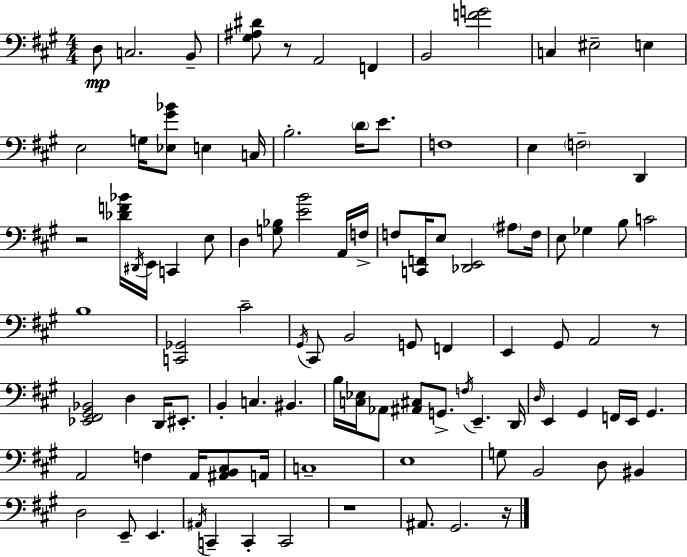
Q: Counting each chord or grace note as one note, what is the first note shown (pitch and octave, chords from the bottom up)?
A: D3